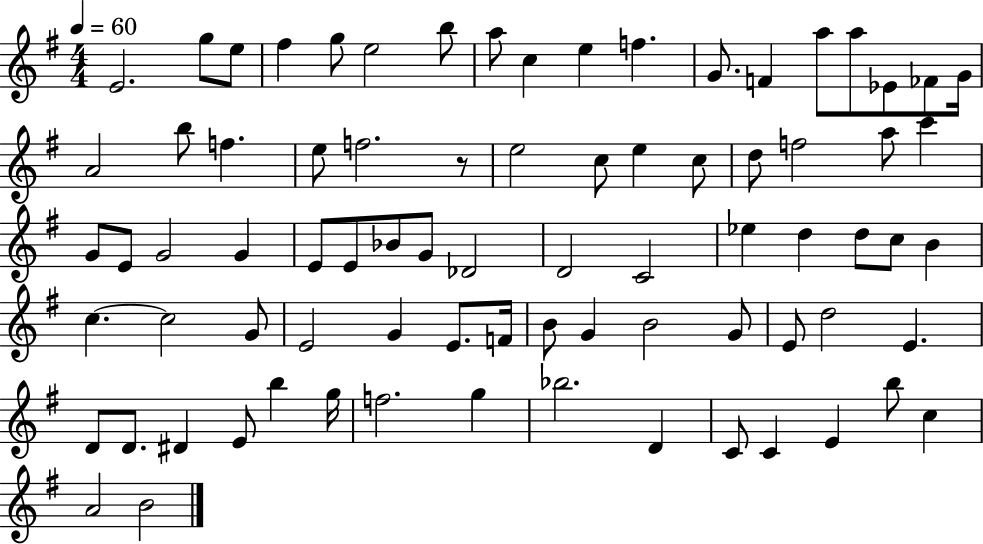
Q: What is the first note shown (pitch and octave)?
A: E4